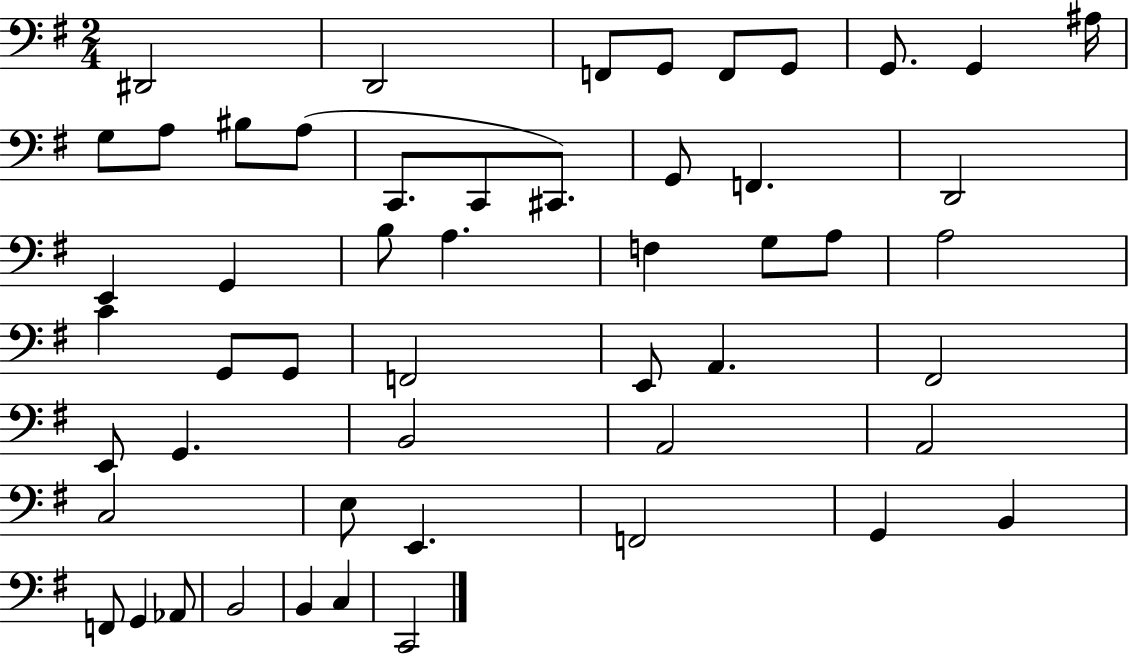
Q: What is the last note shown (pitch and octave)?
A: C2